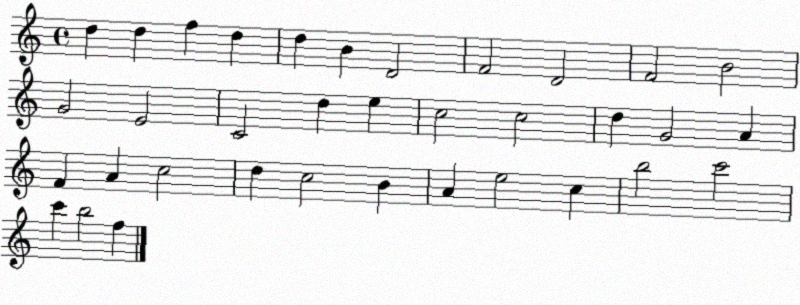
X:1
T:
M:C
L:1/8
K:C
d2 d2 f2 d2 | d2 B2 D4 | F4 D4 | F4 B4 |
G4 E4 | C4 d2 e2 | c4 c4 | d2 G4 A2 |
F2 A2 c4 | d2 c4 B2 | A2 e4 c2 | b4 c'4 |
c'2 b4 f2 |]